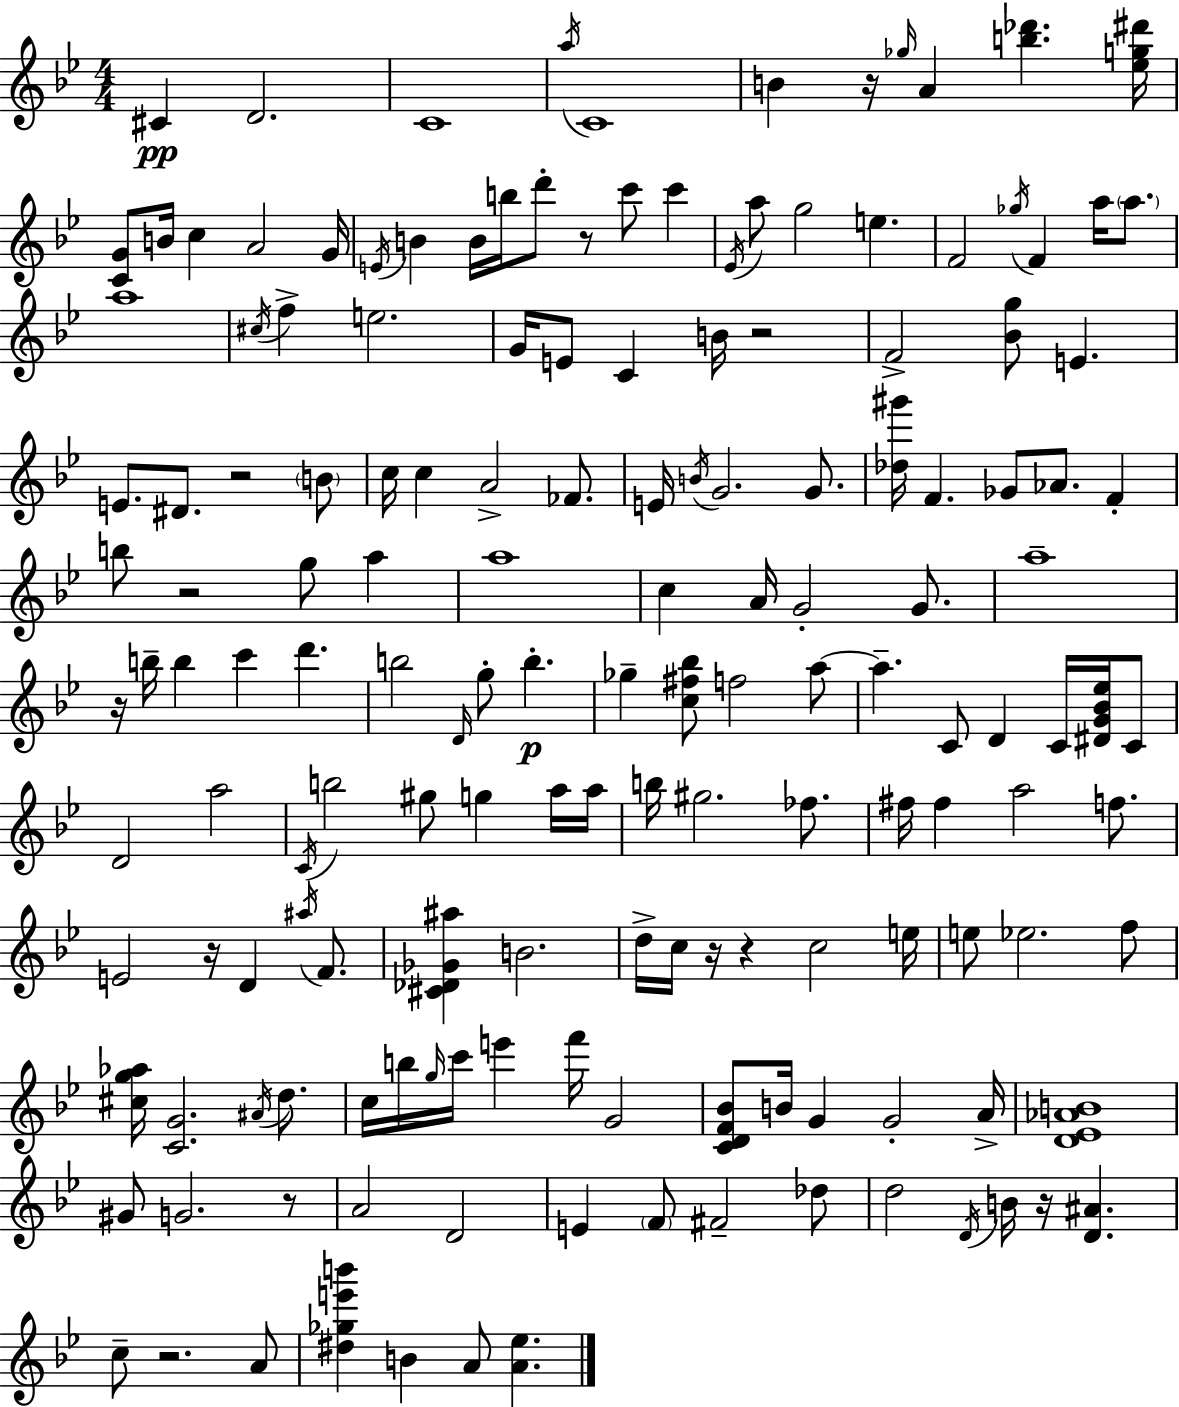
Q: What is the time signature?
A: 4/4